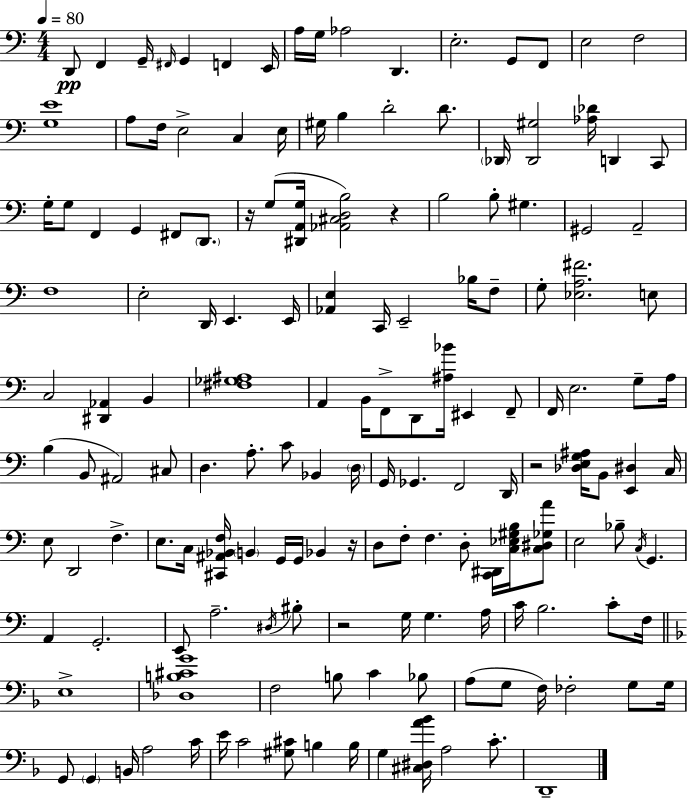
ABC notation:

X:1
T:
M:4/4
L:1/8
Q:1/4=80
K:C clef=bass
!pp!D,, F,,2 !tenuto!G,,/2 {^F,,/2} G,,2 =F,,2 E,,/2 | A,/2 G,/2 _A,4 D,,3 | .E,6 G,, F,, | E,4 F,4 |
[G,E]8 | A, F,/2 !accent!E,4 C,2 E,/2 | ^G,/2 B,2 .D4 D3/2 | _D,,/2 [_D,,^G,]4 [_A,_D]/2 =D,,2 C,, |
.G,/2 G, F,,2 G,,2 ^F,, D,,3/2 | z/2 (G, [^D,,A,,G,]/2 [_A,,^C,=D,B,]4) z2 | B,4 .B, ^G,3 | ^G,,4 !tenuto!A,,4 |
F,8 | .E,4 D,,/2 E,,3 E,,/2 | [_A,,E,]2 C,,/2 !tenuto!E,,4 _B,/2 !tenuto!F, | .G, [_E,A,^F]6 =E, |
C,4 [^D,,_A,,]2 B,,2 | [^F,_G,^A,]8 | A,,2 B,,/2 !accent!F,, D,, [^A,_B]/2 ^E,,2 !tenuto!F,, | F,,/2 E,6 !tenuto!G, A,/2 |
(B,2 B,, ^A,,4) ^C, | D,3 .A,3/2 C _B,,2 D,/2 | G,,/2 _G,,3 F,,4 D,,/2 | z4 [_D,E,G,^A,]/2 B,, [E,,^D,]2 C,/2 |
E, D,,4 !accent!F,3 | E,3/2 C,/2 [^C,,^A,,_B,,F,]/2 =B,,2 G,,/2 G,,/2 _B,,2 z/2 | D, .F, F,3 .D, [C,,^D,,]/2 [C,_E,^G,B,]/2 [C,^D,_G,A] | E,4 !tenuto!_B, {/C,/2} G,,3 |
A,,2 .G,,6 | E,, !tenuto!A,6 {/^D,/2} .^B, | z4 G,/2 G,3 A,/2 | C/2 B,6 .C F,/2 ||
K:F clef=bass
!accent!E,8 | [_D,=B,^CG]8 | F,4 =B, C2 _B, | (A, G, F,/2) ._F,4 G, G,/2 |
G,, G,,2 =B,,/2 A,4 C/2 | E/2 C4 [^G,^C] =B,2 =B,/2 | G,2 [^C,^D,AB]/2 A,4 .=C3/2 | !tenuto!D,,8 |]